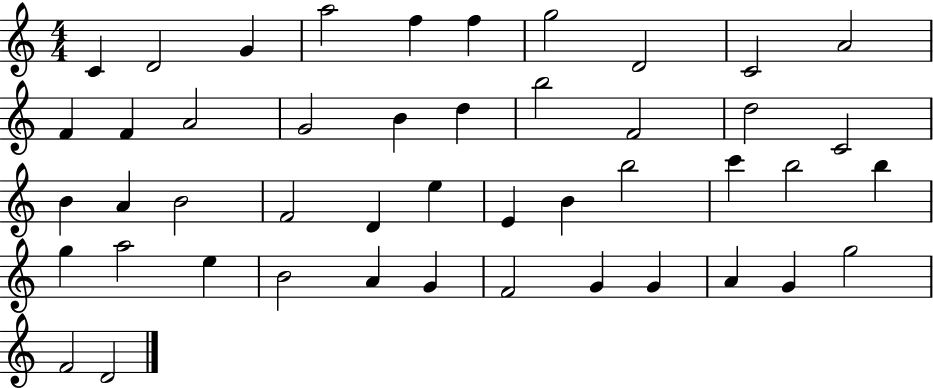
X:1
T:
M:4/4
L:1/8
K:C
C2 D4 G2 | a4 f2 f2 | g4 D4 | C4 A4 |
F2 F2 A4 | G4 B2 d2 | b4 F4 | d4 C4 |
B2 A2 B4 | F4 D2 e2 | E2 B2 b4 | c'2 b4 b2 |
g2 a4 e2 | B4 A2 G2 | F4 G2 G2 | A2 G2 g4 |
F4 D4 |]